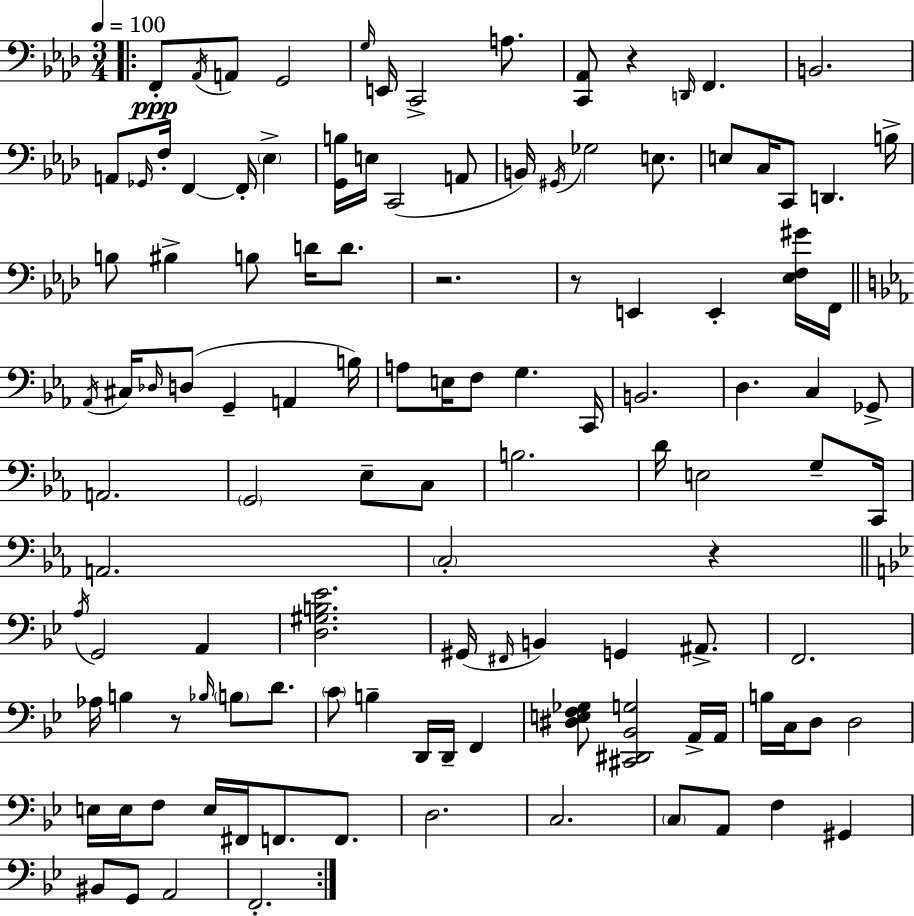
{
  \clef bass
  \numericTimeSignature
  \time 3/4
  \key aes \major
  \tempo 4 = 100
  \repeat volta 2 { \bar ".|:" f,8-.\ppp \acciaccatura { aes,16 } a,8 g,2 | \grace { g16 } e,16 c,2-> a8. | <c, aes,>8 r4 \grace { d,16 } f,4. | b,2. | \break a,8 \grace { ges,16 } f16-. f,4~ f,16-. \parenthesize ees4-> | <g, b>16 e16 c,2( a,8 | b,16) \acciaccatura { gis,16 } ges2 e8. | e8 c16 c,8 d,4. b16-> | \break b8 bis4-> b8 d'16 d'8. | r2. | r8 e,4 e,4-. <ees f gis'>16 f,16 | \bar "||" \break \key c \minor \acciaccatura { aes,16 } cis16 \grace { des16 } d8( g,4-- a,4 b16) | a8 e16 f8 g4. c,16 | b,2. | d4. c4 ges,8-> | \break a,2. | \parenthesize g,2 ees8-- c8 | b2. | d'16 e2 g8-- c,16 | \break a,2. | \parenthesize c2-. r4 | \bar "||" \break \key bes \major \acciaccatura { a16 } g,2 a,4 | <d gis b ees'>2. | gis,16( \grace { fis,16 } b,4) g,4 ais,8.-> | f,2. | \break aes16 b4 r8 \grace { bes16 } \parenthesize b8 d'8. | \parenthesize c'8 b4-- d,16 d,16-- f,4 | <dis e f ges>8 <cis, dis, bes, g>2 a,16-> a,16 | b16 c16 d8 d2 | \break e16 e16 f8 e16 fis,16 f,8. f,8. | d2. | c2. | \parenthesize c8 a,8 f4 gis,4 | \break bis,8 g,8 a,2 | f,2.-. | }
}